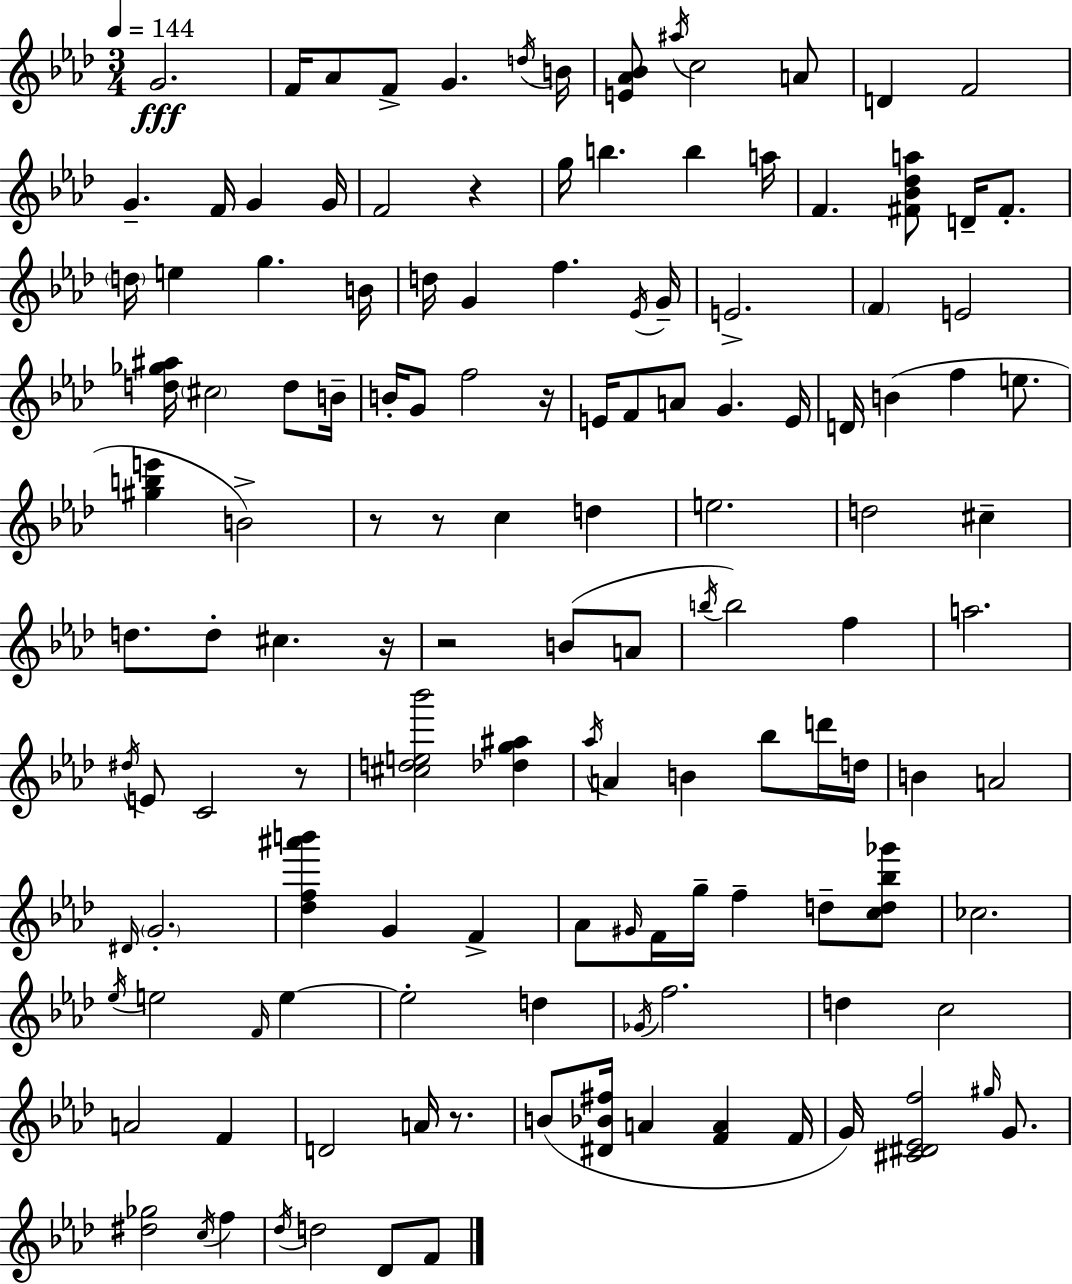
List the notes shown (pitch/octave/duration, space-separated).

G4/h. F4/s Ab4/e F4/e G4/q. {D5/s} B4/s [E4,Ab4,Bb4]/e {A#5/s} C5/h A4/e D4/q F4/h G4/q. F4/s G4/q G4/s F4/h R/q G5/s B5/q. B5/q A5/s F4/q. [F#4,Bb4,Db5,A5]/e D4/s F#4/e. D5/s E5/q G5/q. B4/s D5/s G4/q F5/q. {Eb4/s} G4/s E4/h. F4/q E4/h [D5,Gb5,A#5]/s C#5/h D5/e B4/s B4/s G4/e F5/h R/s E4/s F4/e A4/e G4/q. E4/s D4/s B4/q F5/q E5/e. [G#5,B5,E6]/q B4/h R/e R/e C5/q D5/q E5/h. D5/h C#5/q D5/e. D5/e C#5/q. R/s R/h B4/e A4/e {B5/s} B5/h F5/q A5/h. {D#5/s} E4/e C4/h R/e [C#5,D5,E5,Bb6]/h [Db5,G5,A#5]/q {Ab5/s} A4/q B4/q Bb5/e D6/s D5/s B4/q A4/h {D#4/s} G4/h. [Db5,F5,A#6,B6]/q G4/q F4/q Ab4/e {G#4/s} F4/s G5/s F5/q D5/e [C5,D5,Bb5,Gb6]/e Cb5/h. {Eb5/s} E5/h {F4/s} E5/q E5/h D5/q {Gb4/s} F5/h. D5/q C5/h A4/h F4/q D4/h A4/s R/e. B4/e [D#4,Bb4,F#5]/s A4/q [F4,A4]/q F4/s G4/s [C#4,D#4,Eb4,F5]/h {G#5/s} G4/e. [D#5,Gb5]/h {C5/s} F5/q {Db5/s} D5/h Db4/e F4/e